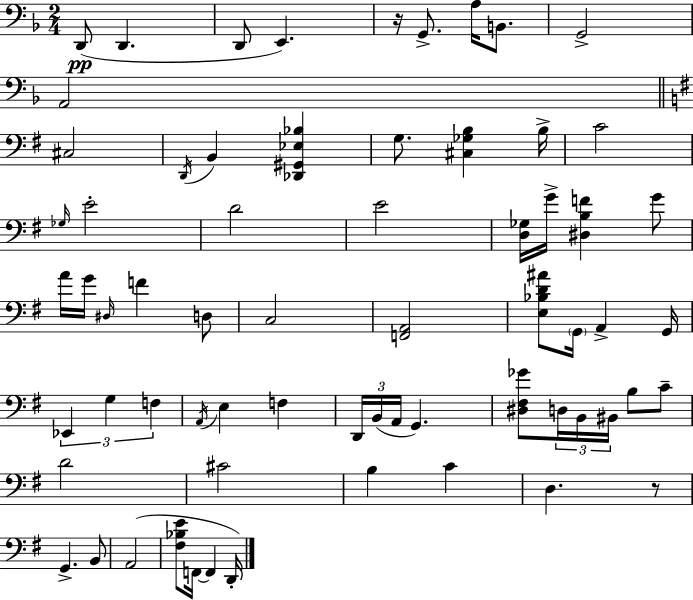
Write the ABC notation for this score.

X:1
T:
M:2/4
L:1/8
K:Dm clef=bass
(!pp!D,, D,,3 | D,, E,,3) | z/2 !accent!G,,3/2 A,/2 =B,,3/2 | !accent!G,,4 |
A,,4 ||
K:G clef=bass
^C,4 | {/D,,/2} B,,2 [_D,,^G,,_E,_B,]2 | G,3/2 [^C,_G,B,]2 !accent!B,/2 | C4 |
{_G,/2} .E4 | D4 | E4 | [D,_G,]/2 !accent!=G/2 [^D,B,=F]2 =G |
A/2 G/2 {^D,/2} =F2 =D, | C,4 | [=F,,A,,]4 | [E,_B,D^A] G,,/2 !accent!=A,,2 G,,/2 |
(3_E,,2 G,2 =F,2 | {/A,,/2} E,2 =F,2 | (3D,,/2 (B,,/2 A,,/2 G,,3) | [^D,F,_G] (3=D,/2 B,,/2 ^B,,/2 =B, !tenuto!C |
D4 | ^C4 | B,2 C2 | D,3 z |
!accent!G,,3 B,, | (A,,4 | [F,_B,E] =F,,/2- =F,,2 .D,,/2) |]